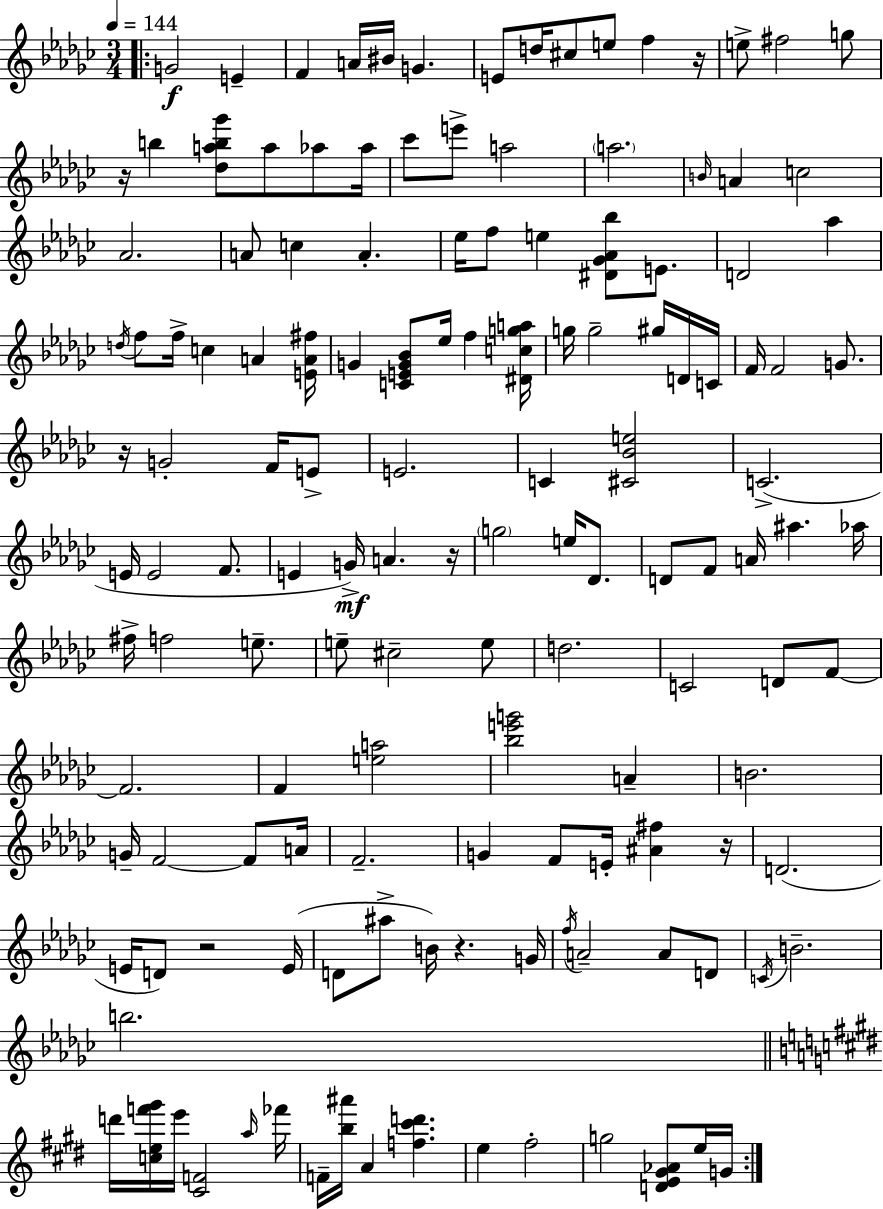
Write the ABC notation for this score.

X:1
T:
M:3/4
L:1/8
Q:1/4=144
K:Ebm
|: !f!=G4 !tenuto!=E2 | F2 =A/2 ^B/2 =G3 | =E =d/2 ^c =e f2 z/2 | !accent!=e ^f4 =g |
z/2 =b2 [d=a=bg'] =a _a _a/2 | c' !accent!=e' =a4 | =a6 | {=B/2} =A2 =c4 |
A6 | =A =c2 .=A3 | e/2 f =e2 [^DGAb] =E3/2 | =D4 a2 |
{/=d/2} f !accent!f/2 =c2 =A2 [=E=A^f]/2 | =G2 [=C=E=GB] _e/2 f2 [^D=c=g=a]/2 | =g/2 !tenuto!=g4 ^g/2 =D/2 =C/2 | F/2 F4 =G3/2 |
z/2 .=G4 F/2 !accent!=E | =E6 | =C2 [^CB=e]4 | (!accent!=C6 |
=E/2 =E4 F3/2 | =E2 !mf!!accent!=G/2) =A3 z/2 | =g4 =e/2 D3/2 | =D F =A/2 ^a3 _a/2 |
!accent!^f/2 =f4 !tenuto!=e3/2 | !tenuto!=e !tenuto!^c4 =e | =d6 | =C4 =D F- |
F6 | F2 [=e=a]4 | [b=e'=g']4 !tenuto!=A2 | =B6 |
!tenuto!=G/2 F4- F =A/2 | !tenuto!F6 | =G2 F .=E/2 [^A^f]2 z/2 | (=D6 |
=E/2 =D) z4 (=E/2 | =D !accent!^a =B/2) z3 =G/2 | {/f/2} !tenuto!=A4 =A =D | {/=C/2} !tenuto!=B6 |
=b6 ||
K:E
=d'/2 [=ce=f'g']/2 e'/2 [^C=F]4 {a/2} _f'/2 | !tenuto!=F/2 [b^a']/2 =A2 [=fc'=d']3 | e2 .f4 | =g4 [=DE^G_A] e/2 =G/2 :|